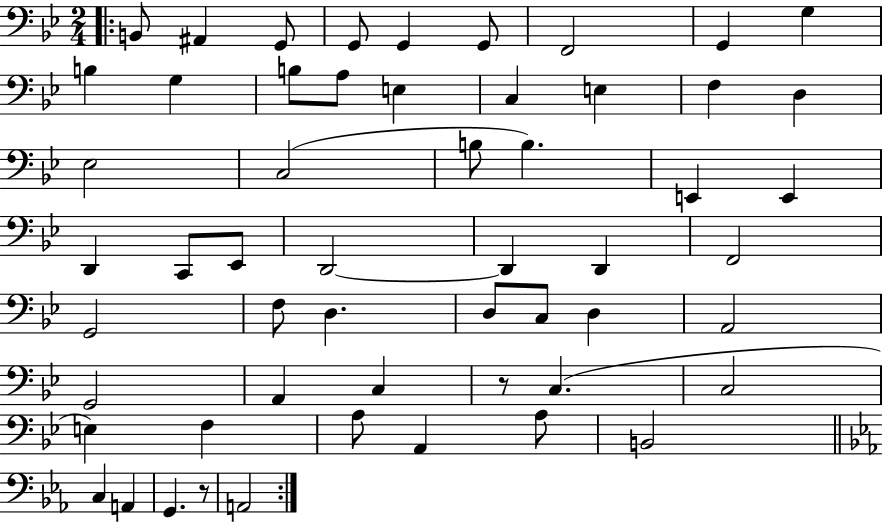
X:1
T:
M:2/4
L:1/8
K:Bb clef=bass
|: =B,, ^A,,2 G,, | G,, G,,2 G,, | F,,4 | G,,2 G,2 |
=B,2 G,2 | =B, A, =E,2 | C,2 =E,2 | F,2 D,2 |
E,4 | (C,4 | =B, =B,3) | =E,,2 =E,,2 |
D,,2 C,, E,, | D,,4- | D,,2 D,,2 | F,,4 |
G,,4 | F, D,3 | D, C, D,2 | A,,4 |
G,,4 | A,,2 C,2 | z (C,3 | C,4 |
=E,2) F,2 | A, A,,2 A, | =B,,4 ||
K:Eb clef=bass
C,2 =A,,2 | G,,3 z | =A,,4 :|